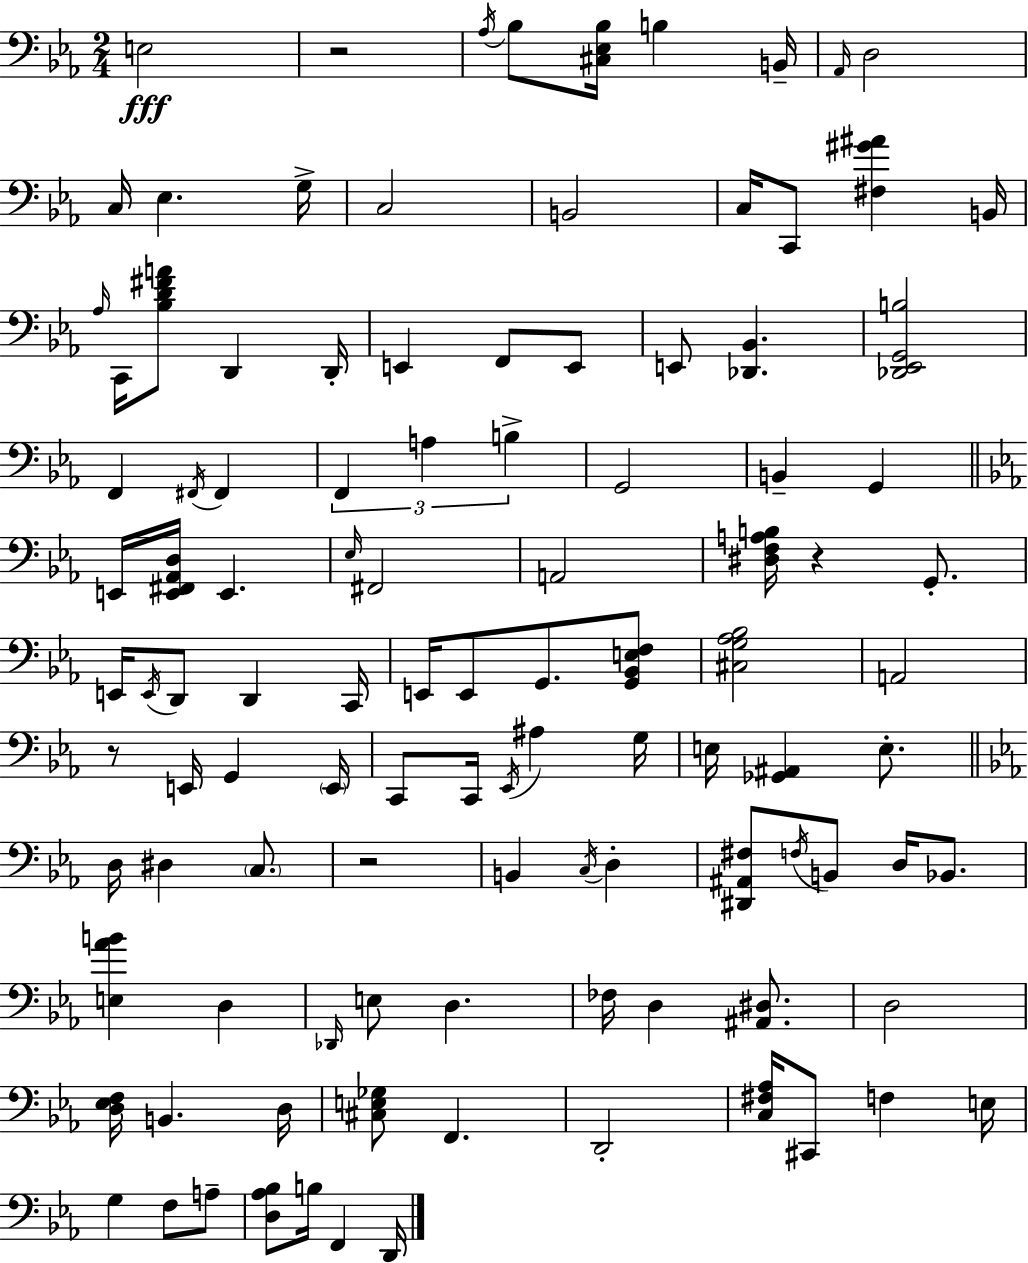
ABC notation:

X:1
T:
M:2/4
L:1/8
K:Cm clef=bass
!fff!=E,4 | z4 | {/A,/2} B, [^C,E,B,]/2 =B,2 !tenuto!=B,,/2 | {A,,/2} D,4 |
C,/2 E,3 !accent!G,/2 | C,4 | =B,,4 | C,/2 C,, [^F,^G^A]2 =B,,/2 |
{A,/2} C,,/2 [B,D^F=A] D,,2 .D,,/2 | =E,,2 F,, =E,, | =E,, [_D,,B,,]3 | [_D,,E,,G,,=B,]4 |
F,,2 {/^F,,/2} ^F,,2 | (3F,,2 =A,2 !accent!=B,2 | G,,4 | !tenuto!=B,,2 G,,2 ||
K:Eb clef=bass
=E,,/2 [=E,,^F,,A,,D,]/2 =E,,3 | {E,/2} ^F,,4 | =A,,4 | [^D,F,=A,=B,]/2 z2 .G,,3/2 |
=E,,/2 {/=E,,/2} D,, D,,2 C,,/2 | =E,,/2 =E,, G,,3/2 [G,,B,,=E,F,] | [^C,G,A,B,]4 | =A,,4 |
z =E,,/2 G,,2 =E,,/2 | C,, C,,/2 {/E,,/2} ^A,2 G,/2 | =E,/2 [_G,,^A,,]2 .=E,3/2 ||
K:Eb clef=bass
D,/2 ^D,2 C,3/2 | z4 | =B,,2 {/C,/2} .D,2 | [^D,,^A,,^F,] {/=F,/2} =B,, =D,/2 _B,,3/2 |
[=E,A=B]2 D,2 | {_D,,/2} =E, =D,3 | _F,/2 D,2 [^A,,^D,]3/2 | D,4 |
[D,E,F,]/2 =B,,3 D,/2 | [^C,=E,_G,] F,,3 | .D,,4 | [C,^F,A,]/2 ^C,, =F,2 =E,/2 |
G,2 F, !tenuto!=A, | [D,A,B,] =B,/2 F,,2 D,,/2 |]